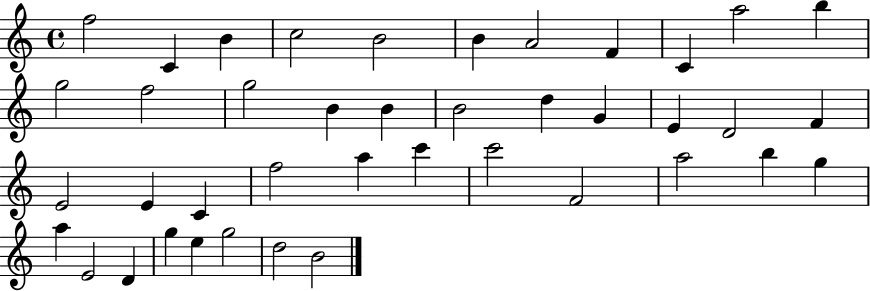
{
  \clef treble
  \time 4/4
  \defaultTimeSignature
  \key c \major
  f''2 c'4 b'4 | c''2 b'2 | b'4 a'2 f'4 | c'4 a''2 b''4 | \break g''2 f''2 | g''2 b'4 b'4 | b'2 d''4 g'4 | e'4 d'2 f'4 | \break e'2 e'4 c'4 | f''2 a''4 c'''4 | c'''2 f'2 | a''2 b''4 g''4 | \break a''4 e'2 d'4 | g''4 e''4 g''2 | d''2 b'2 | \bar "|."
}